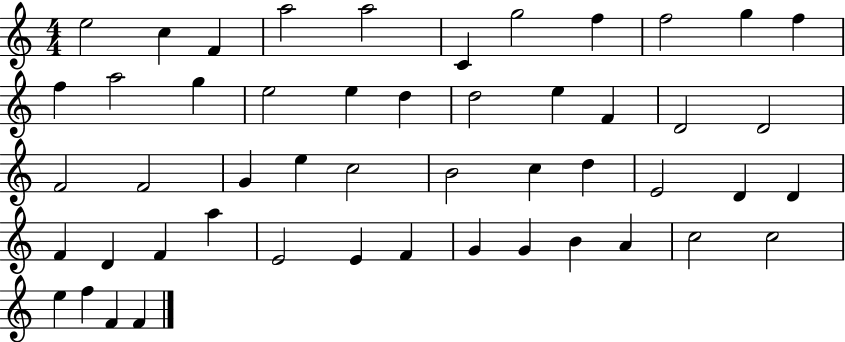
E5/h C5/q F4/q A5/h A5/h C4/q G5/h F5/q F5/h G5/q F5/q F5/q A5/h G5/q E5/h E5/q D5/q D5/h E5/q F4/q D4/h D4/h F4/h F4/h G4/q E5/q C5/h B4/h C5/q D5/q E4/h D4/q D4/q F4/q D4/q F4/q A5/q E4/h E4/q F4/q G4/q G4/q B4/q A4/q C5/h C5/h E5/q F5/q F4/q F4/q